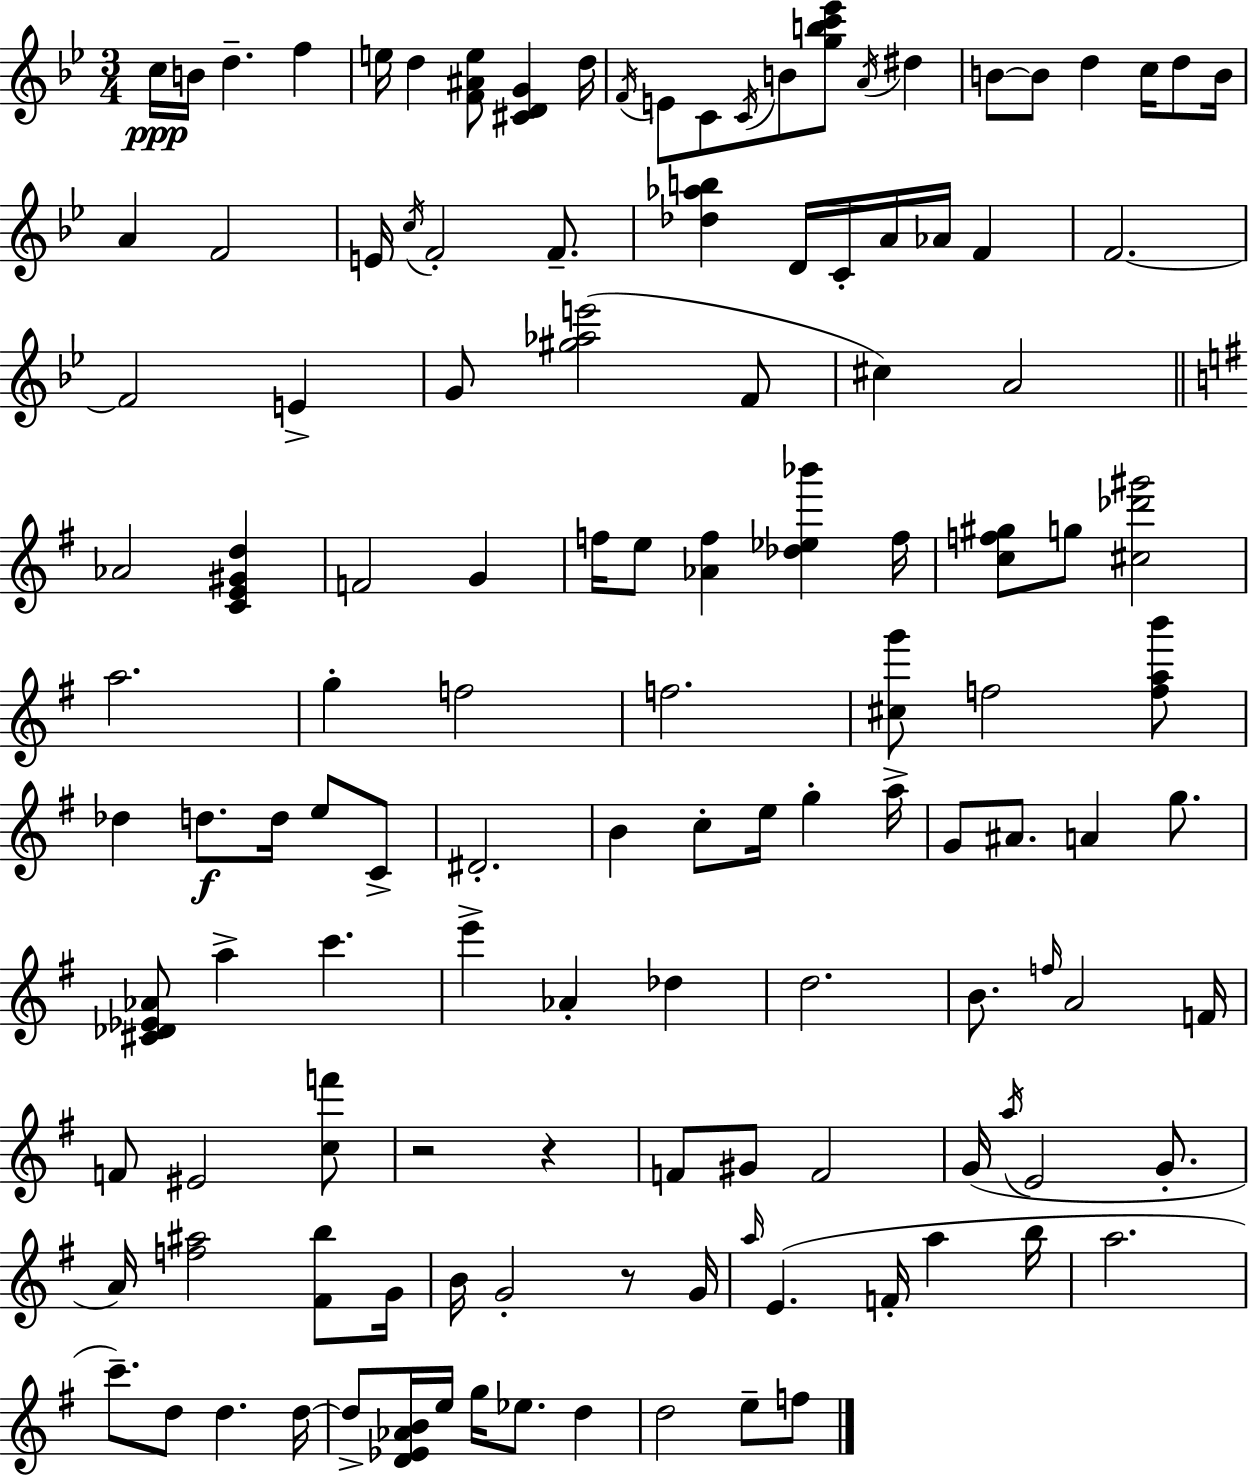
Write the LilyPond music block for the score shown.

{
  \clef treble
  \numericTimeSignature
  \time 3/4
  \key g \minor
  c''16\ppp b'16 d''4.-- f''4 | e''16 d''4 <f' ais' e''>8 <cis' d' g'>4 d''16 | \acciaccatura { f'16 } e'8 c'8 \acciaccatura { c'16 } b'8 <g'' b'' c''' ees'''>8 \acciaccatura { a'16 } dis''4 | b'8~ b'8 d''4 c''16 d''8 b'16 | \break a'4 f'2 | e'16 \acciaccatura { c''16 } f'2-. f'8.-- | <des'' aes'' b''>4 d'16 c'16-. a'16 aes'16 f'4 | f'2.~ | \break f'2 e'4-> | g'8 <gis'' aes'' e'''>2( f'8 | cis''4) a'2 | \bar "||" \break \key e \minor aes'2 <c' e' gis' d''>4 | f'2 g'4 | f''16 e''8 <aes' f''>4 <des'' ees'' bes'''>4 f''16 | <c'' f'' gis''>8 g''8 <cis'' des''' gis'''>2 | \break a''2. | g''4-. f''2 | f''2. | <cis'' g'''>8 f''2 <f'' a'' b'''>8 | \break des''4 d''8.\f d''16 e''8 c'8-> | dis'2.-. | b'4 c''8-. e''16 g''4-. a''16-> | g'8 ais'8. a'4 g''8. | \break <cis' des' ees' aes'>8 a''4-> c'''4. | e'''4-> aes'4-. des''4 | d''2. | b'8. \grace { f''16 } a'2 f'16 | \break f'8 eis'2 <c'' f'''>8 | r2 r4 | f'8 gis'8 f'2 | g'16( \acciaccatura { a''16 } e'2 g'8.-. | \break a'16) <f'' ais''>2 <fis' b''>8 g'16 | b'16 g'2-. r8 g'16 | \grace { a''16 } e'4.( f'16-. a''4 b''16 | a''2. | \break c'''8.--) d''8 d''4. d''16~ | d''8-> <d' ees' aes' b'>16 e''16 g''16 ees''8. d''4 | d''2 e''8-- f''8 | \bar "|."
}